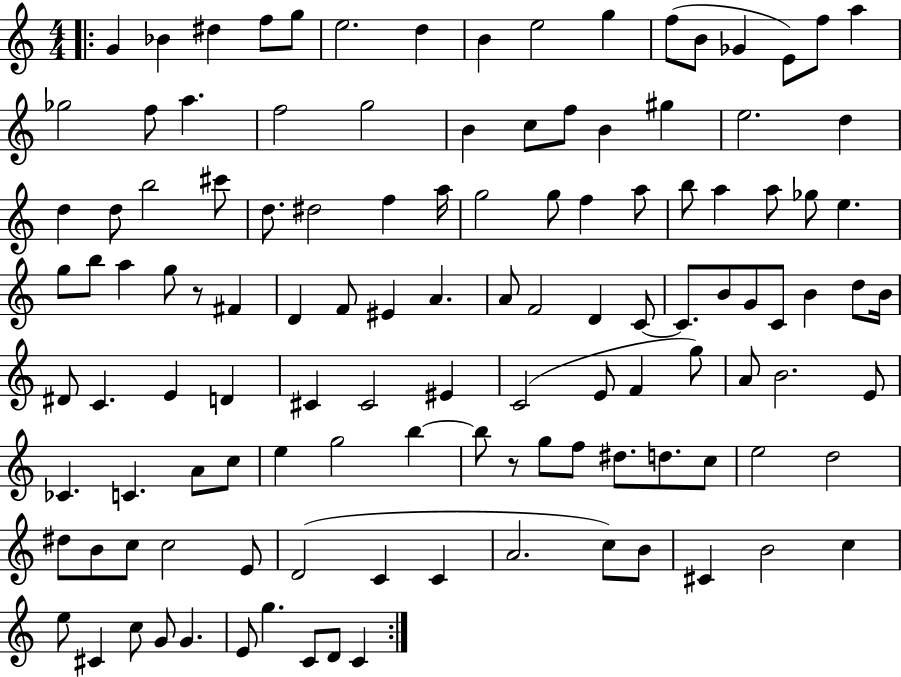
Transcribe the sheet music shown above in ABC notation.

X:1
T:
M:4/4
L:1/8
K:C
|: G2 _B2 ^d2 f g | e6 d2 | B2 e4 g2 | (f B _G2 E) f a2 |
_g4 f a3 | f4 g4 | B2 c f B2 ^g2 | e6 d2 |
d2 d b4 ^c' | d3/2 ^d4 f2 a/2 | g4 g f2 a | b a2 a _g e3 |
g b a2 g z ^F2 | D2 F ^E2 A3 | A F4 D2 C- | C3/2 B G C B2 d B/2 |
^D C3 E2 =D2 | ^C2 ^C4 ^E2 | (C4 E F2 g) | A B6 E |
_C3 =C3 A =c | e2 g4 b2- | b z g f ^d3/2 =d3/2 c | e4 d4 |
^d B c c4 E | (D4 C2 C2 | A6 c) B | ^C2 B4 =c2 |
e ^C2 =c G G3 | E g3 C D C2 :|